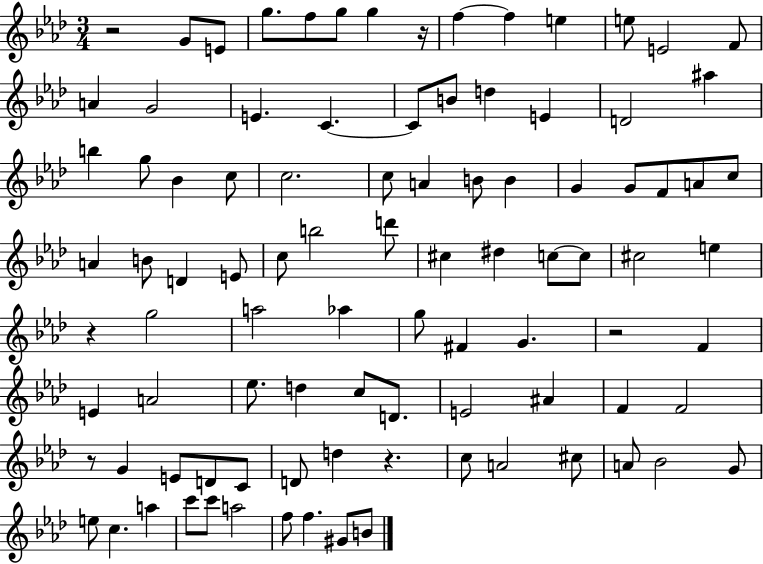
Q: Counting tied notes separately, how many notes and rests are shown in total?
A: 94